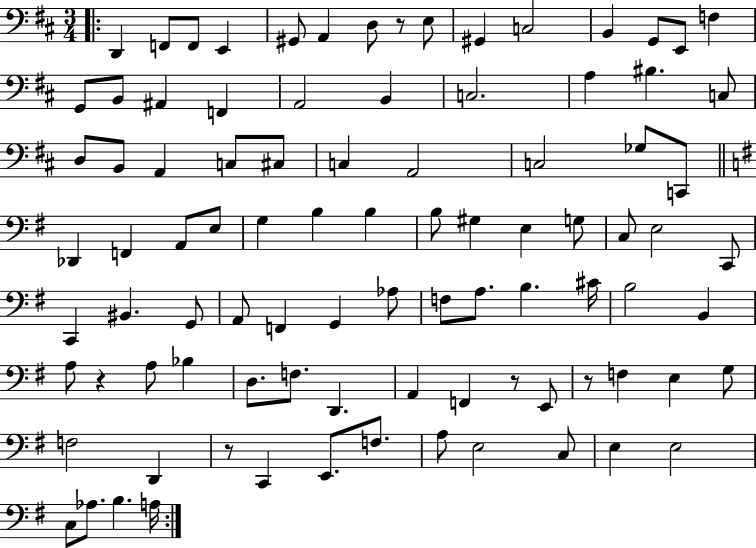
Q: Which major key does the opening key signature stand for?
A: D major